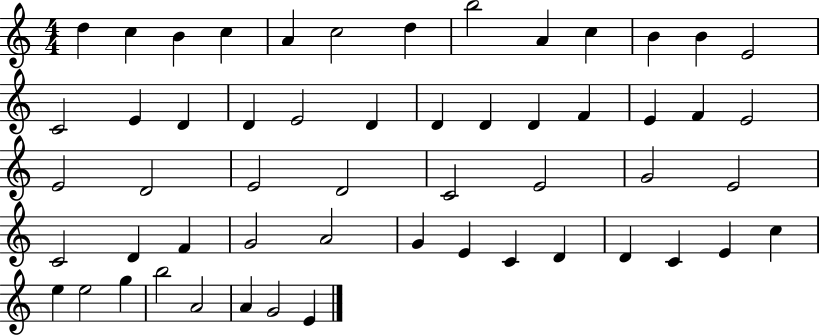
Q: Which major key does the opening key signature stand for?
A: C major